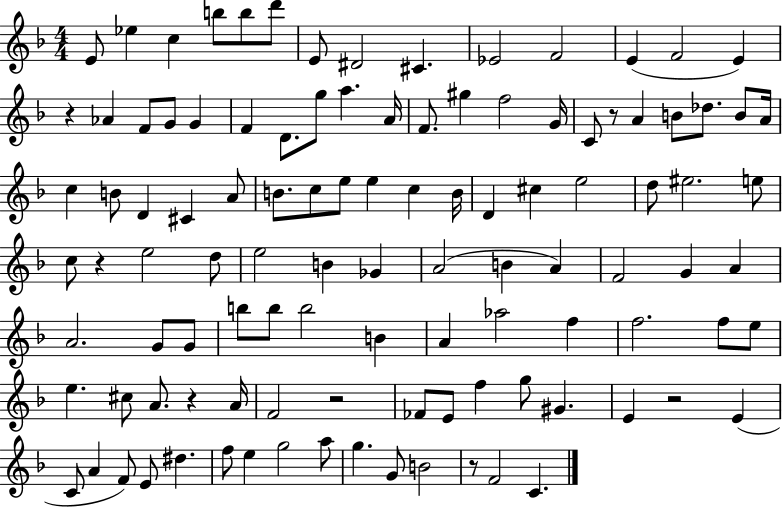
X:1
T:
M:4/4
L:1/8
K:F
E _e2 c2 =b =b d' | E ^D4 ^C3 | _E4 F4 | (E2 F4 E2) |
z2 _A2 F G G2 | F2 D3/2 g a3 A/2 | F3/2 ^g2 f4 =G/2 | C z A2 =B _d3/2 =B A/2 |
c2 =B D2 ^C2 A | =B3/2 c e e2 c2 =B/2 | D2 ^c2 e4 | d ^e6 =e |
c z2 e4 d | e4 =B2 _G2 | (A4 =B2 A2) | F4 G2 A2 |
A6 G G | =b =b =b4 =B2 | A2 _a4 f2 | f6 f e |
e3 ^c A3/2 z2 A/2 | F4 z4 | _F E =f2 g ^G3 | E2 z4 (E2 |
C A2 F) E ^d3 | f e2 g4 a | g3 G =B4 | z F4 C3 |]